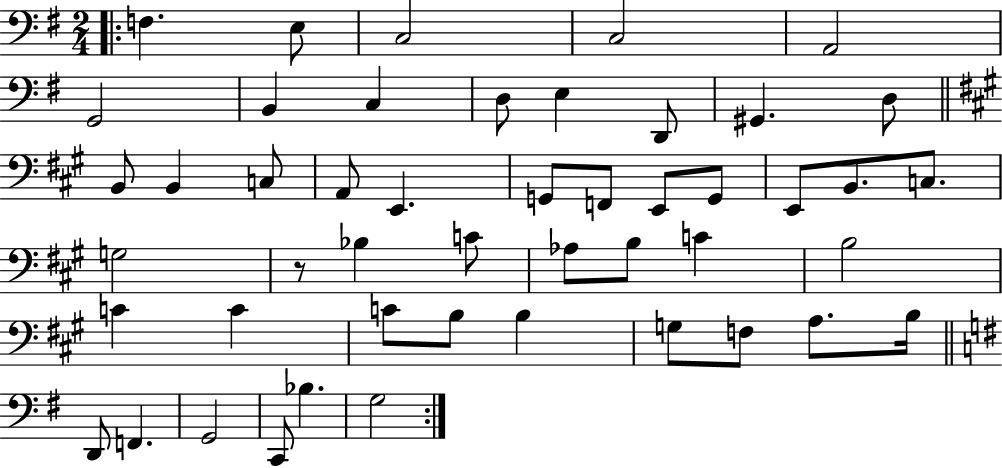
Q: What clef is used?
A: bass